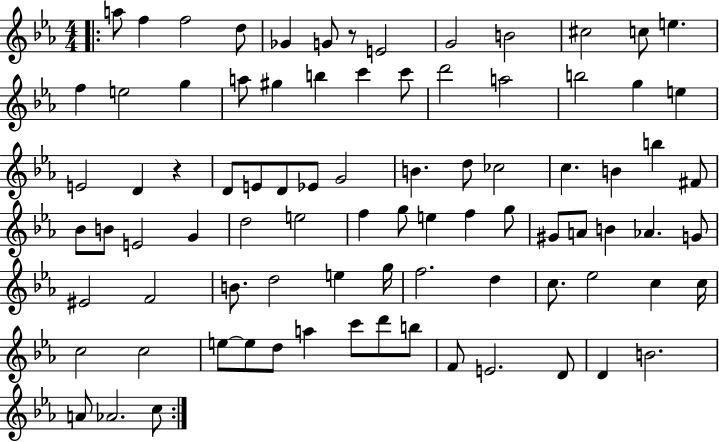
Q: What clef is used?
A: treble